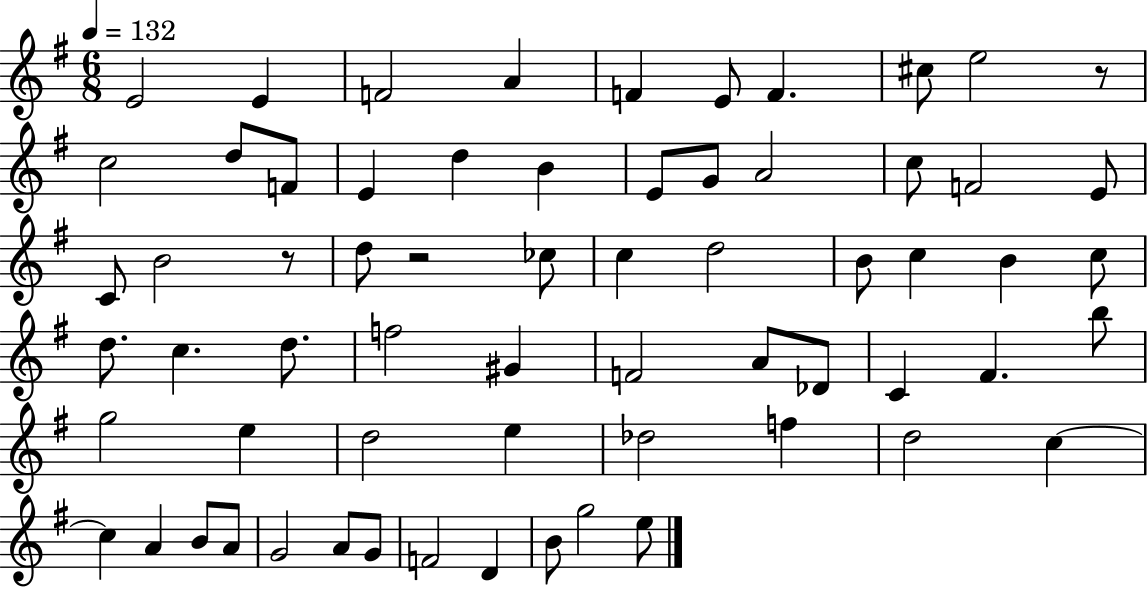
X:1
T:
M:6/8
L:1/8
Q:1/4=132
K:G
E4 E2 | =F4 A2 | =F2 E =F3 | ^c e4 z |
c4 d =F | E2 d2 B2 | E G A4 | c =F4 E |
C B4 z | d z4 _c | c2 d4 | B c2 B2 c |
d3/2 c3 d3/2 | =f4 ^G2 | =F4 A _D | C2 F3 b |
g4 e2 | d4 e2 | _d4 =f2 | d4 c2- |
c2 A2 B A | G4 A G | =F4 D2 | B g4 e |]